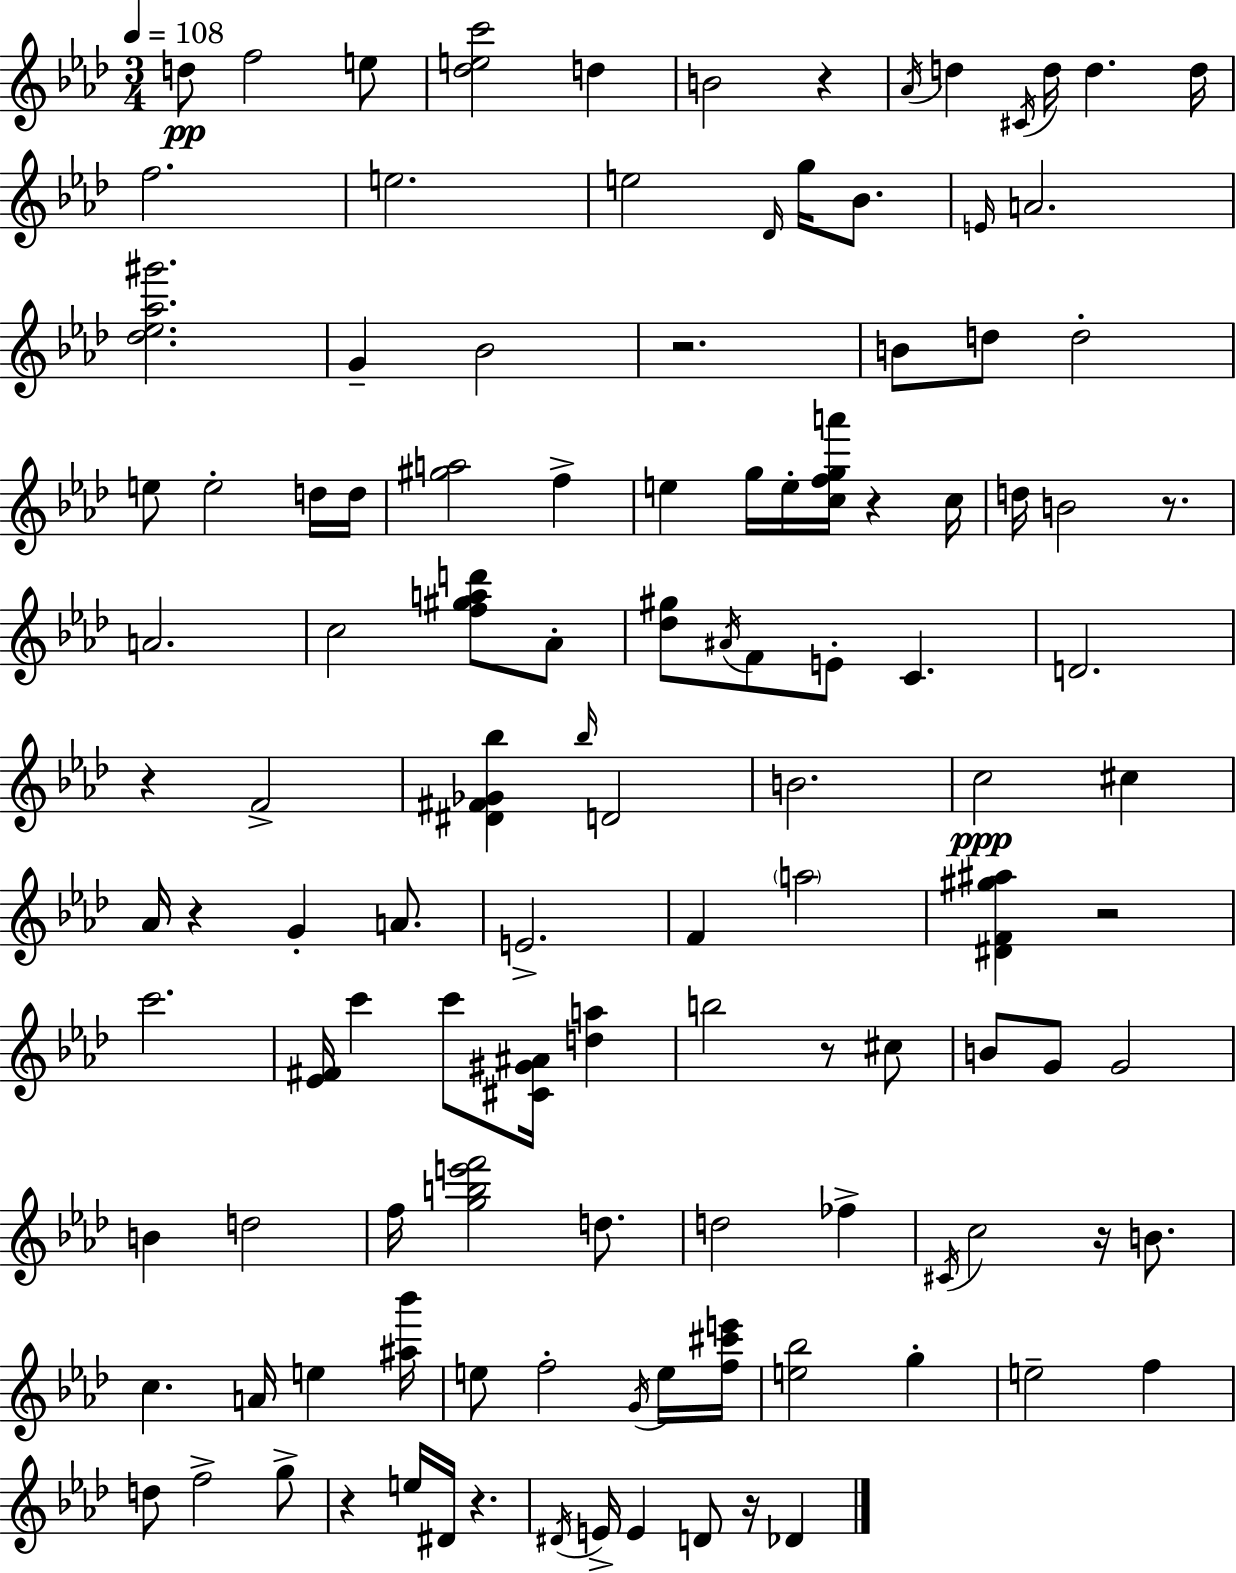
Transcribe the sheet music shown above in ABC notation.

X:1
T:
M:3/4
L:1/8
Q:1/4=108
K:Ab
!pp!=d f4 =e | [d=ec']4 =d2 | =B4 z2 | {/A/2} =d2 {/^C/2} =d/2 =d3 =d/2 |
f6 | =e6 | =e4 {D/2} g/2 B3/2 | {=E/2} =A6 |
[dea^g']6 | !tenuto!G2 B4 | z6 | =B =d .=d4 |
=e .=e4 =d/2 =d/2 | [^g=a]4 !accent!f2 | =e2 g/2 .=e/2 [cfg=a']/2 z2 c/2 | =d/2 =B4 z3/2 |
=A6 | c4 [f^g=a=d'] ._A | [d^g] {/^A/2} F .=E C3 | =D6 |
z2 !accent!F4 | [^D^F_Gb]2 {b/2} =D4 | =B6 | !ppp!c4 ^c2 |
A/2 z2 .G2 =A3/2 | !accent!=E6 | F2 =a4 | [^DF^g^a]2 z4 |
c'6 | [E^F]/2 c'2 c' [^C^G^A]/2 [=d=a]2 | =b4 z ^c | =B G G4 |
=B2 =d4 | f/2 [g=b=e'f']4 =d3/2 | =d4 !accent!_f2 | {/^C/2} =c4 z/2 =B3/2 |
c3 =A/2 =e2 [^ab']/2 | =e .f4 {/G/2} =e/2 [f^c'=e']/2 | [=eb]4 .g2 | !tenuto!=e4 f2 |
=d !accent!f4 !accent!g | z2 =e/2 ^D/2 z3 | {/^D/2} !accent!=E/2 =E2 =D z/2 _D2 |]